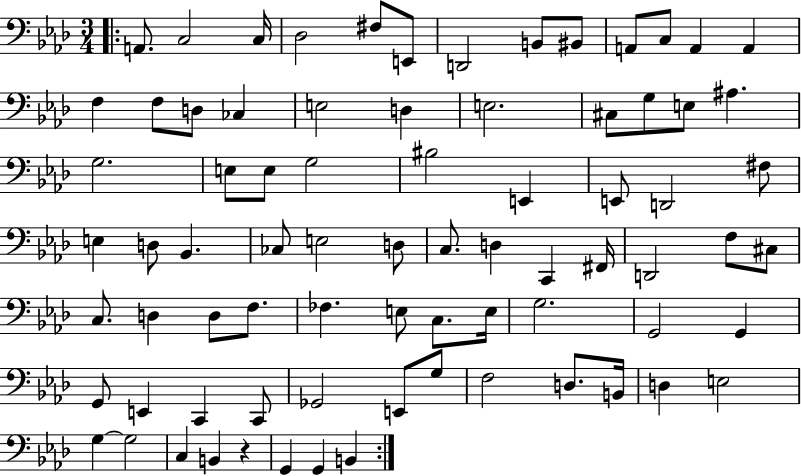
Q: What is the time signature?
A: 3/4